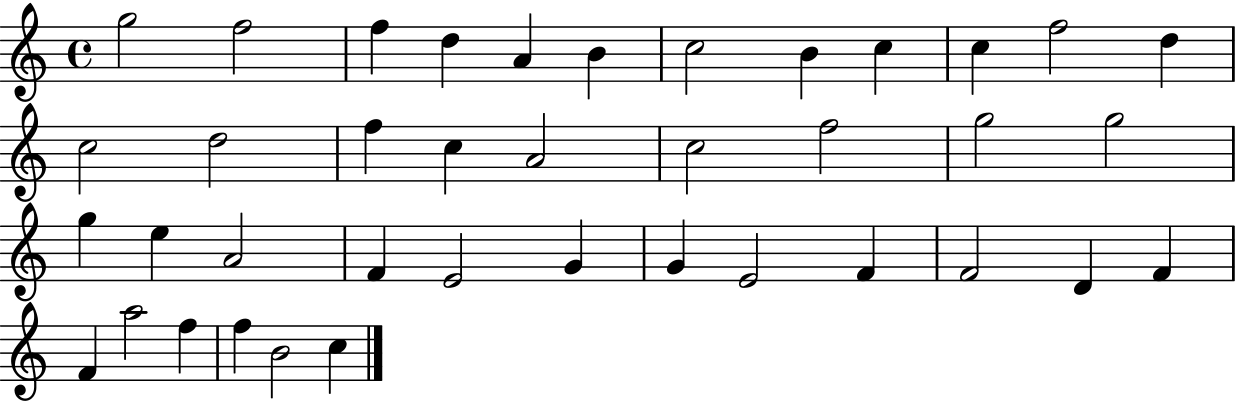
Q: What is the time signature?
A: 4/4